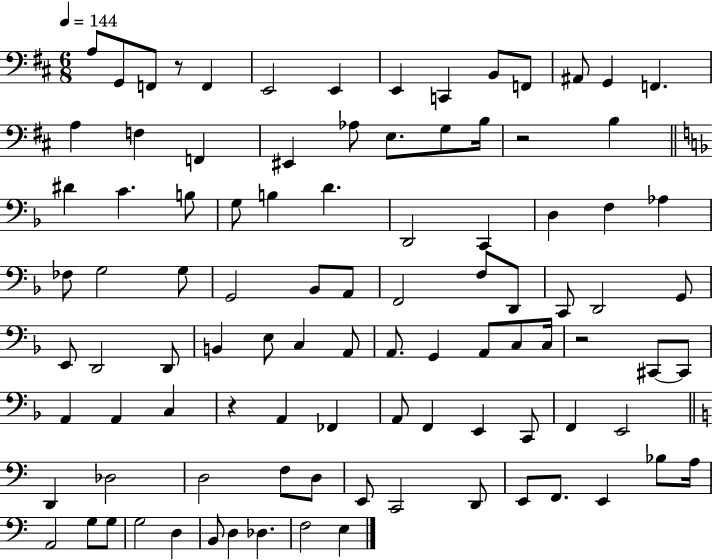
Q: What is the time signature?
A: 6/8